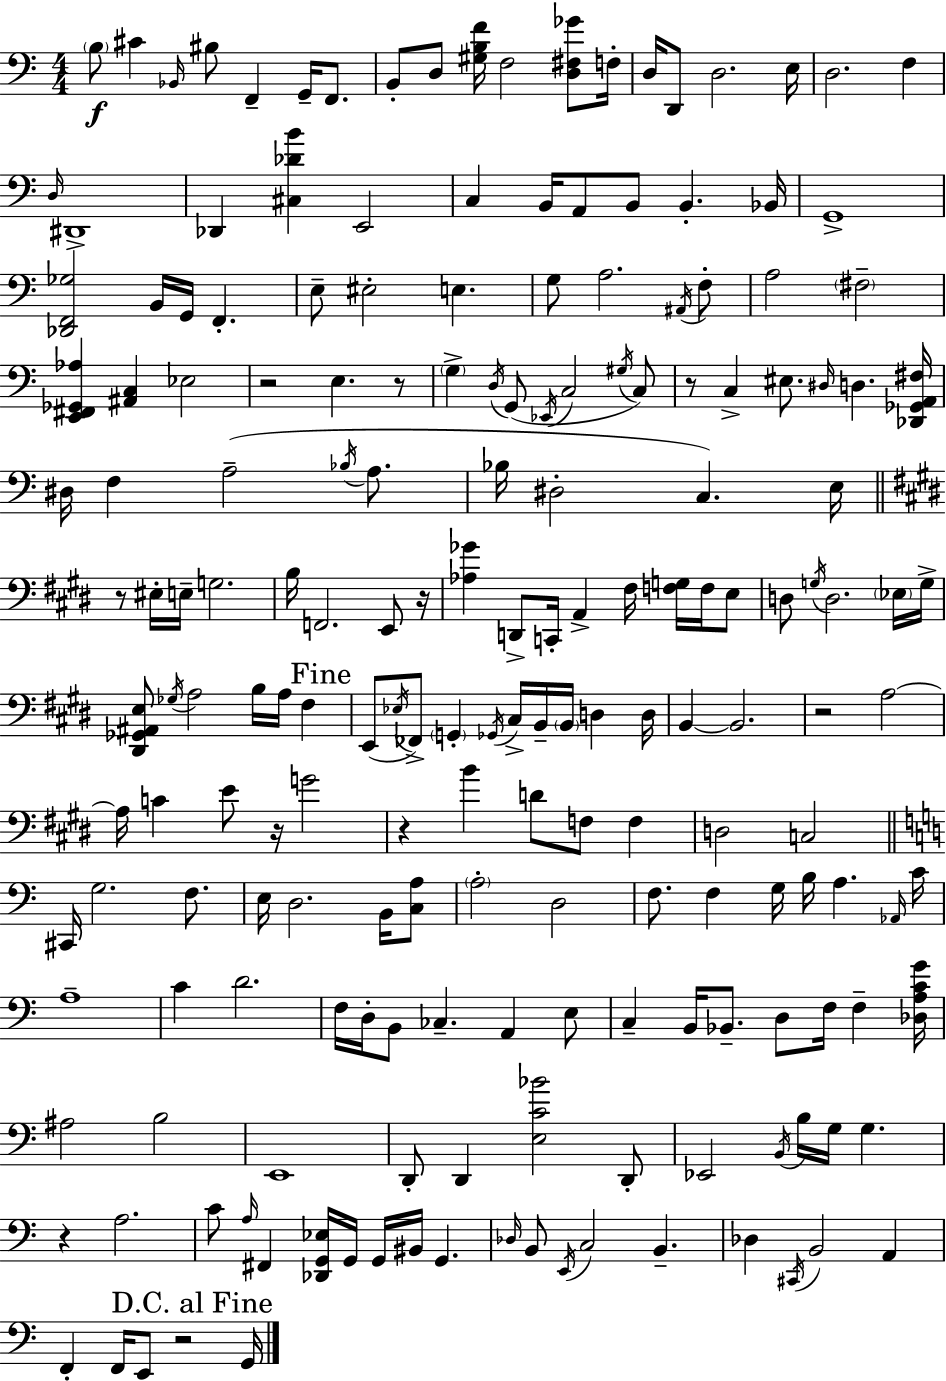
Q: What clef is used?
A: bass